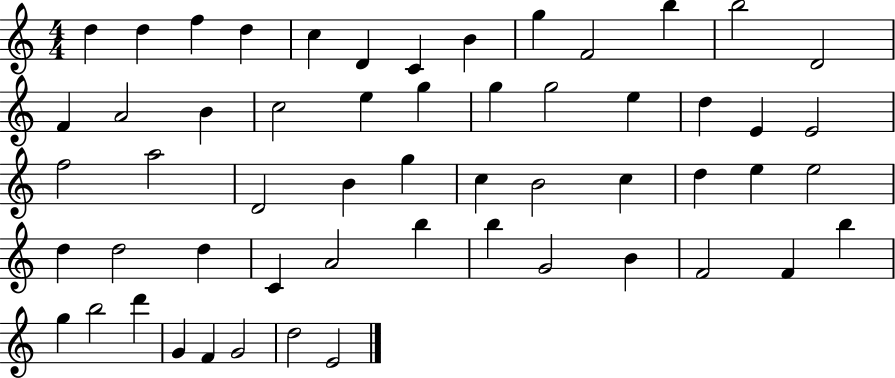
X:1
T:
M:4/4
L:1/8
K:C
d2 d2 f2 d2 | c2 D2 C2 B2 | g2 F4 b2 | b4 D4 |
F2 A4 B2 | c4 e2 g2 | g2 g4 e2 | d2 E2 E4 |
f4 a4 | D4 B2 g2 | c2 B4 c2 | d2 e2 e4 |
d2 d4 d2 | C2 A4 b2 | b2 G4 B2 | F4 F2 b2 |
g2 b4 d'2 | G2 F2 G4 | d4 E4 |]